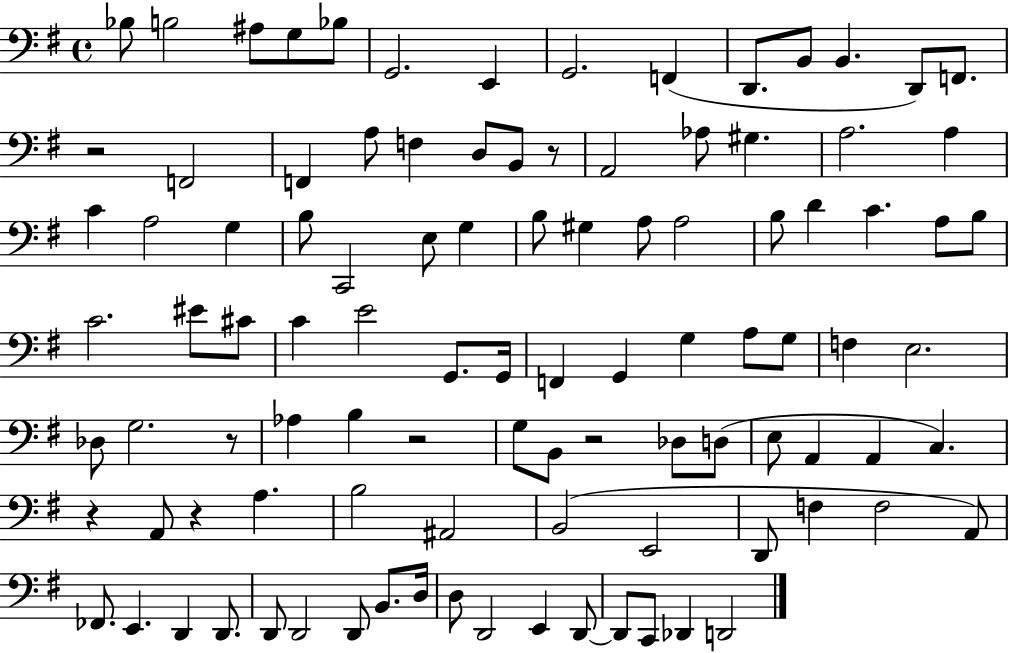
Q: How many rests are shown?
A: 7